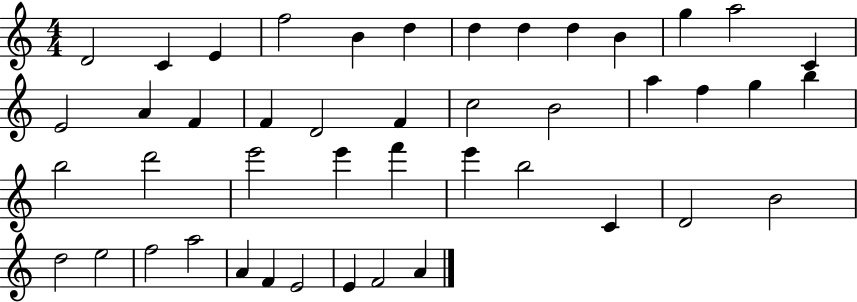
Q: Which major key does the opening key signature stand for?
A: C major